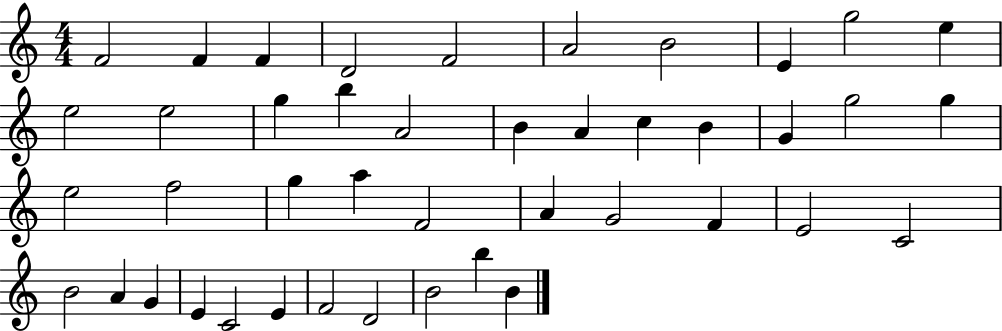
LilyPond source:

{
  \clef treble
  \numericTimeSignature
  \time 4/4
  \key c \major
  f'2 f'4 f'4 | d'2 f'2 | a'2 b'2 | e'4 g''2 e''4 | \break e''2 e''2 | g''4 b''4 a'2 | b'4 a'4 c''4 b'4 | g'4 g''2 g''4 | \break e''2 f''2 | g''4 a''4 f'2 | a'4 g'2 f'4 | e'2 c'2 | \break b'2 a'4 g'4 | e'4 c'2 e'4 | f'2 d'2 | b'2 b''4 b'4 | \break \bar "|."
}